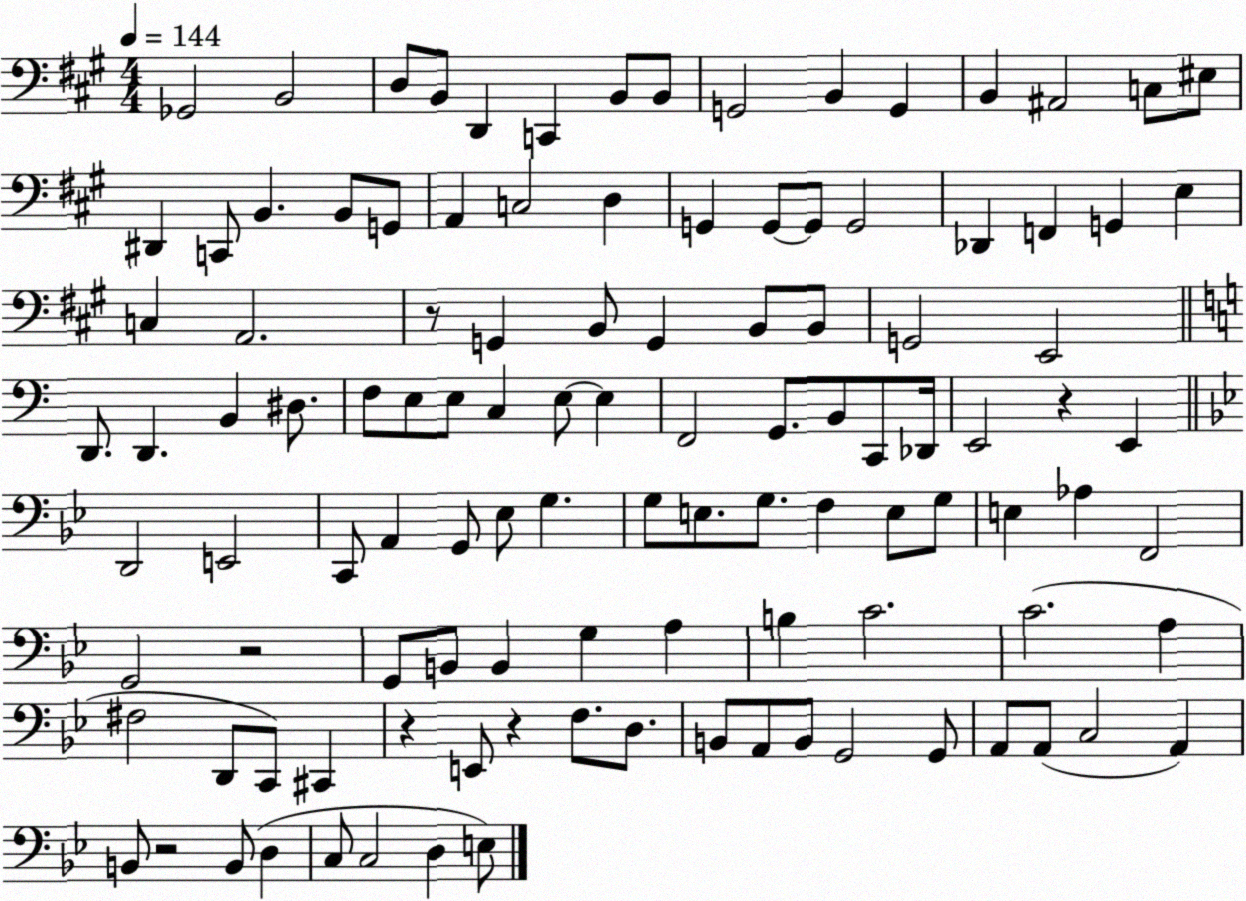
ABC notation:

X:1
T:
M:4/4
L:1/8
Q:1/4=144
K:A clef=bass
_G,,4 B,,4 | D, B,, D,,2 =C,,2 B,, B,, | =G,,4 B,,2 =G,,2 | B,,2 ^A,,4 =C, ^E, |
^D,,2 =C,, B,,3 B,, =G,, | A,,2 =C,4 D,2 | =G,,2 =G,,- =G,, =G,,4 | _D,,2 =F,,2 =G,,2 E,2 |
=C,2 A,,6 | z =G,,2 B,, =G,,2 B,, B,, | =G,,4 E,,4 ||
K:C clef=bass
D,,3/2 D,,3 B,,2 ^D,3/2 | F, E, E, C,2 E,- E,2 | F,,4 G,,3/2 B,, C,, _D,,/2 | E,,4 z2 E,,2 ||
K:Bb clef=bass
D,,4 =E,,4 | C,, A,,2 G,, E, G,3 | G, =E,3/2 G,3/2 F,2 =E, G, | =E,2 _A,2 F,,4 |
G,,4 z4 | G,, =B,, =B,,2 G,2 A,2 | =B,2 C6 | (C6 A,2 |
^F,4 D,, C,,) ^C,,2 | z2 =E,, z2 F,3/2 D,3/2 | =B,, A,, =B,, G,,4 G,, | A,, (A,, C,4 A,,2) |
=B,, z4 (=B,, D,2 | C, C,4 D,2 =E,) |]